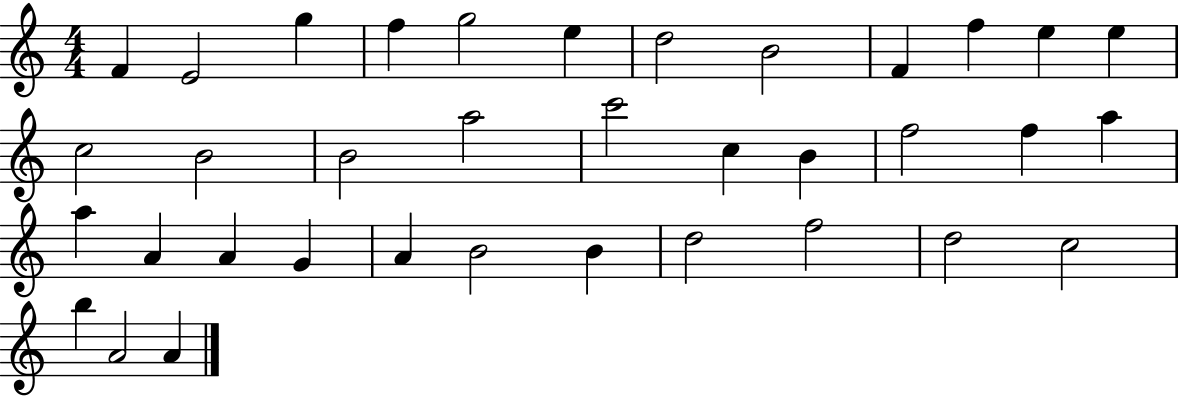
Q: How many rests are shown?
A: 0